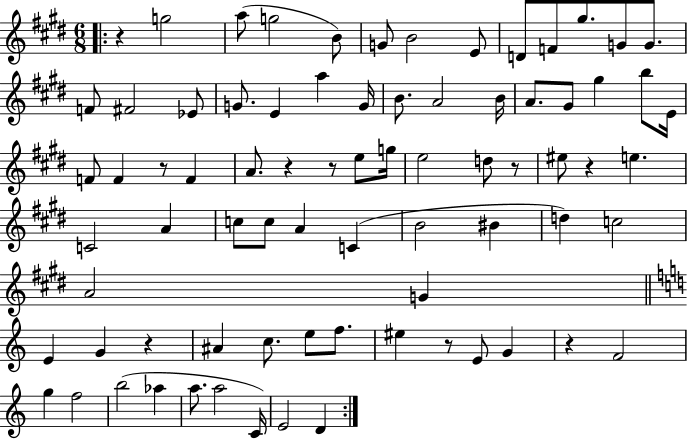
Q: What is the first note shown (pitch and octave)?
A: G5